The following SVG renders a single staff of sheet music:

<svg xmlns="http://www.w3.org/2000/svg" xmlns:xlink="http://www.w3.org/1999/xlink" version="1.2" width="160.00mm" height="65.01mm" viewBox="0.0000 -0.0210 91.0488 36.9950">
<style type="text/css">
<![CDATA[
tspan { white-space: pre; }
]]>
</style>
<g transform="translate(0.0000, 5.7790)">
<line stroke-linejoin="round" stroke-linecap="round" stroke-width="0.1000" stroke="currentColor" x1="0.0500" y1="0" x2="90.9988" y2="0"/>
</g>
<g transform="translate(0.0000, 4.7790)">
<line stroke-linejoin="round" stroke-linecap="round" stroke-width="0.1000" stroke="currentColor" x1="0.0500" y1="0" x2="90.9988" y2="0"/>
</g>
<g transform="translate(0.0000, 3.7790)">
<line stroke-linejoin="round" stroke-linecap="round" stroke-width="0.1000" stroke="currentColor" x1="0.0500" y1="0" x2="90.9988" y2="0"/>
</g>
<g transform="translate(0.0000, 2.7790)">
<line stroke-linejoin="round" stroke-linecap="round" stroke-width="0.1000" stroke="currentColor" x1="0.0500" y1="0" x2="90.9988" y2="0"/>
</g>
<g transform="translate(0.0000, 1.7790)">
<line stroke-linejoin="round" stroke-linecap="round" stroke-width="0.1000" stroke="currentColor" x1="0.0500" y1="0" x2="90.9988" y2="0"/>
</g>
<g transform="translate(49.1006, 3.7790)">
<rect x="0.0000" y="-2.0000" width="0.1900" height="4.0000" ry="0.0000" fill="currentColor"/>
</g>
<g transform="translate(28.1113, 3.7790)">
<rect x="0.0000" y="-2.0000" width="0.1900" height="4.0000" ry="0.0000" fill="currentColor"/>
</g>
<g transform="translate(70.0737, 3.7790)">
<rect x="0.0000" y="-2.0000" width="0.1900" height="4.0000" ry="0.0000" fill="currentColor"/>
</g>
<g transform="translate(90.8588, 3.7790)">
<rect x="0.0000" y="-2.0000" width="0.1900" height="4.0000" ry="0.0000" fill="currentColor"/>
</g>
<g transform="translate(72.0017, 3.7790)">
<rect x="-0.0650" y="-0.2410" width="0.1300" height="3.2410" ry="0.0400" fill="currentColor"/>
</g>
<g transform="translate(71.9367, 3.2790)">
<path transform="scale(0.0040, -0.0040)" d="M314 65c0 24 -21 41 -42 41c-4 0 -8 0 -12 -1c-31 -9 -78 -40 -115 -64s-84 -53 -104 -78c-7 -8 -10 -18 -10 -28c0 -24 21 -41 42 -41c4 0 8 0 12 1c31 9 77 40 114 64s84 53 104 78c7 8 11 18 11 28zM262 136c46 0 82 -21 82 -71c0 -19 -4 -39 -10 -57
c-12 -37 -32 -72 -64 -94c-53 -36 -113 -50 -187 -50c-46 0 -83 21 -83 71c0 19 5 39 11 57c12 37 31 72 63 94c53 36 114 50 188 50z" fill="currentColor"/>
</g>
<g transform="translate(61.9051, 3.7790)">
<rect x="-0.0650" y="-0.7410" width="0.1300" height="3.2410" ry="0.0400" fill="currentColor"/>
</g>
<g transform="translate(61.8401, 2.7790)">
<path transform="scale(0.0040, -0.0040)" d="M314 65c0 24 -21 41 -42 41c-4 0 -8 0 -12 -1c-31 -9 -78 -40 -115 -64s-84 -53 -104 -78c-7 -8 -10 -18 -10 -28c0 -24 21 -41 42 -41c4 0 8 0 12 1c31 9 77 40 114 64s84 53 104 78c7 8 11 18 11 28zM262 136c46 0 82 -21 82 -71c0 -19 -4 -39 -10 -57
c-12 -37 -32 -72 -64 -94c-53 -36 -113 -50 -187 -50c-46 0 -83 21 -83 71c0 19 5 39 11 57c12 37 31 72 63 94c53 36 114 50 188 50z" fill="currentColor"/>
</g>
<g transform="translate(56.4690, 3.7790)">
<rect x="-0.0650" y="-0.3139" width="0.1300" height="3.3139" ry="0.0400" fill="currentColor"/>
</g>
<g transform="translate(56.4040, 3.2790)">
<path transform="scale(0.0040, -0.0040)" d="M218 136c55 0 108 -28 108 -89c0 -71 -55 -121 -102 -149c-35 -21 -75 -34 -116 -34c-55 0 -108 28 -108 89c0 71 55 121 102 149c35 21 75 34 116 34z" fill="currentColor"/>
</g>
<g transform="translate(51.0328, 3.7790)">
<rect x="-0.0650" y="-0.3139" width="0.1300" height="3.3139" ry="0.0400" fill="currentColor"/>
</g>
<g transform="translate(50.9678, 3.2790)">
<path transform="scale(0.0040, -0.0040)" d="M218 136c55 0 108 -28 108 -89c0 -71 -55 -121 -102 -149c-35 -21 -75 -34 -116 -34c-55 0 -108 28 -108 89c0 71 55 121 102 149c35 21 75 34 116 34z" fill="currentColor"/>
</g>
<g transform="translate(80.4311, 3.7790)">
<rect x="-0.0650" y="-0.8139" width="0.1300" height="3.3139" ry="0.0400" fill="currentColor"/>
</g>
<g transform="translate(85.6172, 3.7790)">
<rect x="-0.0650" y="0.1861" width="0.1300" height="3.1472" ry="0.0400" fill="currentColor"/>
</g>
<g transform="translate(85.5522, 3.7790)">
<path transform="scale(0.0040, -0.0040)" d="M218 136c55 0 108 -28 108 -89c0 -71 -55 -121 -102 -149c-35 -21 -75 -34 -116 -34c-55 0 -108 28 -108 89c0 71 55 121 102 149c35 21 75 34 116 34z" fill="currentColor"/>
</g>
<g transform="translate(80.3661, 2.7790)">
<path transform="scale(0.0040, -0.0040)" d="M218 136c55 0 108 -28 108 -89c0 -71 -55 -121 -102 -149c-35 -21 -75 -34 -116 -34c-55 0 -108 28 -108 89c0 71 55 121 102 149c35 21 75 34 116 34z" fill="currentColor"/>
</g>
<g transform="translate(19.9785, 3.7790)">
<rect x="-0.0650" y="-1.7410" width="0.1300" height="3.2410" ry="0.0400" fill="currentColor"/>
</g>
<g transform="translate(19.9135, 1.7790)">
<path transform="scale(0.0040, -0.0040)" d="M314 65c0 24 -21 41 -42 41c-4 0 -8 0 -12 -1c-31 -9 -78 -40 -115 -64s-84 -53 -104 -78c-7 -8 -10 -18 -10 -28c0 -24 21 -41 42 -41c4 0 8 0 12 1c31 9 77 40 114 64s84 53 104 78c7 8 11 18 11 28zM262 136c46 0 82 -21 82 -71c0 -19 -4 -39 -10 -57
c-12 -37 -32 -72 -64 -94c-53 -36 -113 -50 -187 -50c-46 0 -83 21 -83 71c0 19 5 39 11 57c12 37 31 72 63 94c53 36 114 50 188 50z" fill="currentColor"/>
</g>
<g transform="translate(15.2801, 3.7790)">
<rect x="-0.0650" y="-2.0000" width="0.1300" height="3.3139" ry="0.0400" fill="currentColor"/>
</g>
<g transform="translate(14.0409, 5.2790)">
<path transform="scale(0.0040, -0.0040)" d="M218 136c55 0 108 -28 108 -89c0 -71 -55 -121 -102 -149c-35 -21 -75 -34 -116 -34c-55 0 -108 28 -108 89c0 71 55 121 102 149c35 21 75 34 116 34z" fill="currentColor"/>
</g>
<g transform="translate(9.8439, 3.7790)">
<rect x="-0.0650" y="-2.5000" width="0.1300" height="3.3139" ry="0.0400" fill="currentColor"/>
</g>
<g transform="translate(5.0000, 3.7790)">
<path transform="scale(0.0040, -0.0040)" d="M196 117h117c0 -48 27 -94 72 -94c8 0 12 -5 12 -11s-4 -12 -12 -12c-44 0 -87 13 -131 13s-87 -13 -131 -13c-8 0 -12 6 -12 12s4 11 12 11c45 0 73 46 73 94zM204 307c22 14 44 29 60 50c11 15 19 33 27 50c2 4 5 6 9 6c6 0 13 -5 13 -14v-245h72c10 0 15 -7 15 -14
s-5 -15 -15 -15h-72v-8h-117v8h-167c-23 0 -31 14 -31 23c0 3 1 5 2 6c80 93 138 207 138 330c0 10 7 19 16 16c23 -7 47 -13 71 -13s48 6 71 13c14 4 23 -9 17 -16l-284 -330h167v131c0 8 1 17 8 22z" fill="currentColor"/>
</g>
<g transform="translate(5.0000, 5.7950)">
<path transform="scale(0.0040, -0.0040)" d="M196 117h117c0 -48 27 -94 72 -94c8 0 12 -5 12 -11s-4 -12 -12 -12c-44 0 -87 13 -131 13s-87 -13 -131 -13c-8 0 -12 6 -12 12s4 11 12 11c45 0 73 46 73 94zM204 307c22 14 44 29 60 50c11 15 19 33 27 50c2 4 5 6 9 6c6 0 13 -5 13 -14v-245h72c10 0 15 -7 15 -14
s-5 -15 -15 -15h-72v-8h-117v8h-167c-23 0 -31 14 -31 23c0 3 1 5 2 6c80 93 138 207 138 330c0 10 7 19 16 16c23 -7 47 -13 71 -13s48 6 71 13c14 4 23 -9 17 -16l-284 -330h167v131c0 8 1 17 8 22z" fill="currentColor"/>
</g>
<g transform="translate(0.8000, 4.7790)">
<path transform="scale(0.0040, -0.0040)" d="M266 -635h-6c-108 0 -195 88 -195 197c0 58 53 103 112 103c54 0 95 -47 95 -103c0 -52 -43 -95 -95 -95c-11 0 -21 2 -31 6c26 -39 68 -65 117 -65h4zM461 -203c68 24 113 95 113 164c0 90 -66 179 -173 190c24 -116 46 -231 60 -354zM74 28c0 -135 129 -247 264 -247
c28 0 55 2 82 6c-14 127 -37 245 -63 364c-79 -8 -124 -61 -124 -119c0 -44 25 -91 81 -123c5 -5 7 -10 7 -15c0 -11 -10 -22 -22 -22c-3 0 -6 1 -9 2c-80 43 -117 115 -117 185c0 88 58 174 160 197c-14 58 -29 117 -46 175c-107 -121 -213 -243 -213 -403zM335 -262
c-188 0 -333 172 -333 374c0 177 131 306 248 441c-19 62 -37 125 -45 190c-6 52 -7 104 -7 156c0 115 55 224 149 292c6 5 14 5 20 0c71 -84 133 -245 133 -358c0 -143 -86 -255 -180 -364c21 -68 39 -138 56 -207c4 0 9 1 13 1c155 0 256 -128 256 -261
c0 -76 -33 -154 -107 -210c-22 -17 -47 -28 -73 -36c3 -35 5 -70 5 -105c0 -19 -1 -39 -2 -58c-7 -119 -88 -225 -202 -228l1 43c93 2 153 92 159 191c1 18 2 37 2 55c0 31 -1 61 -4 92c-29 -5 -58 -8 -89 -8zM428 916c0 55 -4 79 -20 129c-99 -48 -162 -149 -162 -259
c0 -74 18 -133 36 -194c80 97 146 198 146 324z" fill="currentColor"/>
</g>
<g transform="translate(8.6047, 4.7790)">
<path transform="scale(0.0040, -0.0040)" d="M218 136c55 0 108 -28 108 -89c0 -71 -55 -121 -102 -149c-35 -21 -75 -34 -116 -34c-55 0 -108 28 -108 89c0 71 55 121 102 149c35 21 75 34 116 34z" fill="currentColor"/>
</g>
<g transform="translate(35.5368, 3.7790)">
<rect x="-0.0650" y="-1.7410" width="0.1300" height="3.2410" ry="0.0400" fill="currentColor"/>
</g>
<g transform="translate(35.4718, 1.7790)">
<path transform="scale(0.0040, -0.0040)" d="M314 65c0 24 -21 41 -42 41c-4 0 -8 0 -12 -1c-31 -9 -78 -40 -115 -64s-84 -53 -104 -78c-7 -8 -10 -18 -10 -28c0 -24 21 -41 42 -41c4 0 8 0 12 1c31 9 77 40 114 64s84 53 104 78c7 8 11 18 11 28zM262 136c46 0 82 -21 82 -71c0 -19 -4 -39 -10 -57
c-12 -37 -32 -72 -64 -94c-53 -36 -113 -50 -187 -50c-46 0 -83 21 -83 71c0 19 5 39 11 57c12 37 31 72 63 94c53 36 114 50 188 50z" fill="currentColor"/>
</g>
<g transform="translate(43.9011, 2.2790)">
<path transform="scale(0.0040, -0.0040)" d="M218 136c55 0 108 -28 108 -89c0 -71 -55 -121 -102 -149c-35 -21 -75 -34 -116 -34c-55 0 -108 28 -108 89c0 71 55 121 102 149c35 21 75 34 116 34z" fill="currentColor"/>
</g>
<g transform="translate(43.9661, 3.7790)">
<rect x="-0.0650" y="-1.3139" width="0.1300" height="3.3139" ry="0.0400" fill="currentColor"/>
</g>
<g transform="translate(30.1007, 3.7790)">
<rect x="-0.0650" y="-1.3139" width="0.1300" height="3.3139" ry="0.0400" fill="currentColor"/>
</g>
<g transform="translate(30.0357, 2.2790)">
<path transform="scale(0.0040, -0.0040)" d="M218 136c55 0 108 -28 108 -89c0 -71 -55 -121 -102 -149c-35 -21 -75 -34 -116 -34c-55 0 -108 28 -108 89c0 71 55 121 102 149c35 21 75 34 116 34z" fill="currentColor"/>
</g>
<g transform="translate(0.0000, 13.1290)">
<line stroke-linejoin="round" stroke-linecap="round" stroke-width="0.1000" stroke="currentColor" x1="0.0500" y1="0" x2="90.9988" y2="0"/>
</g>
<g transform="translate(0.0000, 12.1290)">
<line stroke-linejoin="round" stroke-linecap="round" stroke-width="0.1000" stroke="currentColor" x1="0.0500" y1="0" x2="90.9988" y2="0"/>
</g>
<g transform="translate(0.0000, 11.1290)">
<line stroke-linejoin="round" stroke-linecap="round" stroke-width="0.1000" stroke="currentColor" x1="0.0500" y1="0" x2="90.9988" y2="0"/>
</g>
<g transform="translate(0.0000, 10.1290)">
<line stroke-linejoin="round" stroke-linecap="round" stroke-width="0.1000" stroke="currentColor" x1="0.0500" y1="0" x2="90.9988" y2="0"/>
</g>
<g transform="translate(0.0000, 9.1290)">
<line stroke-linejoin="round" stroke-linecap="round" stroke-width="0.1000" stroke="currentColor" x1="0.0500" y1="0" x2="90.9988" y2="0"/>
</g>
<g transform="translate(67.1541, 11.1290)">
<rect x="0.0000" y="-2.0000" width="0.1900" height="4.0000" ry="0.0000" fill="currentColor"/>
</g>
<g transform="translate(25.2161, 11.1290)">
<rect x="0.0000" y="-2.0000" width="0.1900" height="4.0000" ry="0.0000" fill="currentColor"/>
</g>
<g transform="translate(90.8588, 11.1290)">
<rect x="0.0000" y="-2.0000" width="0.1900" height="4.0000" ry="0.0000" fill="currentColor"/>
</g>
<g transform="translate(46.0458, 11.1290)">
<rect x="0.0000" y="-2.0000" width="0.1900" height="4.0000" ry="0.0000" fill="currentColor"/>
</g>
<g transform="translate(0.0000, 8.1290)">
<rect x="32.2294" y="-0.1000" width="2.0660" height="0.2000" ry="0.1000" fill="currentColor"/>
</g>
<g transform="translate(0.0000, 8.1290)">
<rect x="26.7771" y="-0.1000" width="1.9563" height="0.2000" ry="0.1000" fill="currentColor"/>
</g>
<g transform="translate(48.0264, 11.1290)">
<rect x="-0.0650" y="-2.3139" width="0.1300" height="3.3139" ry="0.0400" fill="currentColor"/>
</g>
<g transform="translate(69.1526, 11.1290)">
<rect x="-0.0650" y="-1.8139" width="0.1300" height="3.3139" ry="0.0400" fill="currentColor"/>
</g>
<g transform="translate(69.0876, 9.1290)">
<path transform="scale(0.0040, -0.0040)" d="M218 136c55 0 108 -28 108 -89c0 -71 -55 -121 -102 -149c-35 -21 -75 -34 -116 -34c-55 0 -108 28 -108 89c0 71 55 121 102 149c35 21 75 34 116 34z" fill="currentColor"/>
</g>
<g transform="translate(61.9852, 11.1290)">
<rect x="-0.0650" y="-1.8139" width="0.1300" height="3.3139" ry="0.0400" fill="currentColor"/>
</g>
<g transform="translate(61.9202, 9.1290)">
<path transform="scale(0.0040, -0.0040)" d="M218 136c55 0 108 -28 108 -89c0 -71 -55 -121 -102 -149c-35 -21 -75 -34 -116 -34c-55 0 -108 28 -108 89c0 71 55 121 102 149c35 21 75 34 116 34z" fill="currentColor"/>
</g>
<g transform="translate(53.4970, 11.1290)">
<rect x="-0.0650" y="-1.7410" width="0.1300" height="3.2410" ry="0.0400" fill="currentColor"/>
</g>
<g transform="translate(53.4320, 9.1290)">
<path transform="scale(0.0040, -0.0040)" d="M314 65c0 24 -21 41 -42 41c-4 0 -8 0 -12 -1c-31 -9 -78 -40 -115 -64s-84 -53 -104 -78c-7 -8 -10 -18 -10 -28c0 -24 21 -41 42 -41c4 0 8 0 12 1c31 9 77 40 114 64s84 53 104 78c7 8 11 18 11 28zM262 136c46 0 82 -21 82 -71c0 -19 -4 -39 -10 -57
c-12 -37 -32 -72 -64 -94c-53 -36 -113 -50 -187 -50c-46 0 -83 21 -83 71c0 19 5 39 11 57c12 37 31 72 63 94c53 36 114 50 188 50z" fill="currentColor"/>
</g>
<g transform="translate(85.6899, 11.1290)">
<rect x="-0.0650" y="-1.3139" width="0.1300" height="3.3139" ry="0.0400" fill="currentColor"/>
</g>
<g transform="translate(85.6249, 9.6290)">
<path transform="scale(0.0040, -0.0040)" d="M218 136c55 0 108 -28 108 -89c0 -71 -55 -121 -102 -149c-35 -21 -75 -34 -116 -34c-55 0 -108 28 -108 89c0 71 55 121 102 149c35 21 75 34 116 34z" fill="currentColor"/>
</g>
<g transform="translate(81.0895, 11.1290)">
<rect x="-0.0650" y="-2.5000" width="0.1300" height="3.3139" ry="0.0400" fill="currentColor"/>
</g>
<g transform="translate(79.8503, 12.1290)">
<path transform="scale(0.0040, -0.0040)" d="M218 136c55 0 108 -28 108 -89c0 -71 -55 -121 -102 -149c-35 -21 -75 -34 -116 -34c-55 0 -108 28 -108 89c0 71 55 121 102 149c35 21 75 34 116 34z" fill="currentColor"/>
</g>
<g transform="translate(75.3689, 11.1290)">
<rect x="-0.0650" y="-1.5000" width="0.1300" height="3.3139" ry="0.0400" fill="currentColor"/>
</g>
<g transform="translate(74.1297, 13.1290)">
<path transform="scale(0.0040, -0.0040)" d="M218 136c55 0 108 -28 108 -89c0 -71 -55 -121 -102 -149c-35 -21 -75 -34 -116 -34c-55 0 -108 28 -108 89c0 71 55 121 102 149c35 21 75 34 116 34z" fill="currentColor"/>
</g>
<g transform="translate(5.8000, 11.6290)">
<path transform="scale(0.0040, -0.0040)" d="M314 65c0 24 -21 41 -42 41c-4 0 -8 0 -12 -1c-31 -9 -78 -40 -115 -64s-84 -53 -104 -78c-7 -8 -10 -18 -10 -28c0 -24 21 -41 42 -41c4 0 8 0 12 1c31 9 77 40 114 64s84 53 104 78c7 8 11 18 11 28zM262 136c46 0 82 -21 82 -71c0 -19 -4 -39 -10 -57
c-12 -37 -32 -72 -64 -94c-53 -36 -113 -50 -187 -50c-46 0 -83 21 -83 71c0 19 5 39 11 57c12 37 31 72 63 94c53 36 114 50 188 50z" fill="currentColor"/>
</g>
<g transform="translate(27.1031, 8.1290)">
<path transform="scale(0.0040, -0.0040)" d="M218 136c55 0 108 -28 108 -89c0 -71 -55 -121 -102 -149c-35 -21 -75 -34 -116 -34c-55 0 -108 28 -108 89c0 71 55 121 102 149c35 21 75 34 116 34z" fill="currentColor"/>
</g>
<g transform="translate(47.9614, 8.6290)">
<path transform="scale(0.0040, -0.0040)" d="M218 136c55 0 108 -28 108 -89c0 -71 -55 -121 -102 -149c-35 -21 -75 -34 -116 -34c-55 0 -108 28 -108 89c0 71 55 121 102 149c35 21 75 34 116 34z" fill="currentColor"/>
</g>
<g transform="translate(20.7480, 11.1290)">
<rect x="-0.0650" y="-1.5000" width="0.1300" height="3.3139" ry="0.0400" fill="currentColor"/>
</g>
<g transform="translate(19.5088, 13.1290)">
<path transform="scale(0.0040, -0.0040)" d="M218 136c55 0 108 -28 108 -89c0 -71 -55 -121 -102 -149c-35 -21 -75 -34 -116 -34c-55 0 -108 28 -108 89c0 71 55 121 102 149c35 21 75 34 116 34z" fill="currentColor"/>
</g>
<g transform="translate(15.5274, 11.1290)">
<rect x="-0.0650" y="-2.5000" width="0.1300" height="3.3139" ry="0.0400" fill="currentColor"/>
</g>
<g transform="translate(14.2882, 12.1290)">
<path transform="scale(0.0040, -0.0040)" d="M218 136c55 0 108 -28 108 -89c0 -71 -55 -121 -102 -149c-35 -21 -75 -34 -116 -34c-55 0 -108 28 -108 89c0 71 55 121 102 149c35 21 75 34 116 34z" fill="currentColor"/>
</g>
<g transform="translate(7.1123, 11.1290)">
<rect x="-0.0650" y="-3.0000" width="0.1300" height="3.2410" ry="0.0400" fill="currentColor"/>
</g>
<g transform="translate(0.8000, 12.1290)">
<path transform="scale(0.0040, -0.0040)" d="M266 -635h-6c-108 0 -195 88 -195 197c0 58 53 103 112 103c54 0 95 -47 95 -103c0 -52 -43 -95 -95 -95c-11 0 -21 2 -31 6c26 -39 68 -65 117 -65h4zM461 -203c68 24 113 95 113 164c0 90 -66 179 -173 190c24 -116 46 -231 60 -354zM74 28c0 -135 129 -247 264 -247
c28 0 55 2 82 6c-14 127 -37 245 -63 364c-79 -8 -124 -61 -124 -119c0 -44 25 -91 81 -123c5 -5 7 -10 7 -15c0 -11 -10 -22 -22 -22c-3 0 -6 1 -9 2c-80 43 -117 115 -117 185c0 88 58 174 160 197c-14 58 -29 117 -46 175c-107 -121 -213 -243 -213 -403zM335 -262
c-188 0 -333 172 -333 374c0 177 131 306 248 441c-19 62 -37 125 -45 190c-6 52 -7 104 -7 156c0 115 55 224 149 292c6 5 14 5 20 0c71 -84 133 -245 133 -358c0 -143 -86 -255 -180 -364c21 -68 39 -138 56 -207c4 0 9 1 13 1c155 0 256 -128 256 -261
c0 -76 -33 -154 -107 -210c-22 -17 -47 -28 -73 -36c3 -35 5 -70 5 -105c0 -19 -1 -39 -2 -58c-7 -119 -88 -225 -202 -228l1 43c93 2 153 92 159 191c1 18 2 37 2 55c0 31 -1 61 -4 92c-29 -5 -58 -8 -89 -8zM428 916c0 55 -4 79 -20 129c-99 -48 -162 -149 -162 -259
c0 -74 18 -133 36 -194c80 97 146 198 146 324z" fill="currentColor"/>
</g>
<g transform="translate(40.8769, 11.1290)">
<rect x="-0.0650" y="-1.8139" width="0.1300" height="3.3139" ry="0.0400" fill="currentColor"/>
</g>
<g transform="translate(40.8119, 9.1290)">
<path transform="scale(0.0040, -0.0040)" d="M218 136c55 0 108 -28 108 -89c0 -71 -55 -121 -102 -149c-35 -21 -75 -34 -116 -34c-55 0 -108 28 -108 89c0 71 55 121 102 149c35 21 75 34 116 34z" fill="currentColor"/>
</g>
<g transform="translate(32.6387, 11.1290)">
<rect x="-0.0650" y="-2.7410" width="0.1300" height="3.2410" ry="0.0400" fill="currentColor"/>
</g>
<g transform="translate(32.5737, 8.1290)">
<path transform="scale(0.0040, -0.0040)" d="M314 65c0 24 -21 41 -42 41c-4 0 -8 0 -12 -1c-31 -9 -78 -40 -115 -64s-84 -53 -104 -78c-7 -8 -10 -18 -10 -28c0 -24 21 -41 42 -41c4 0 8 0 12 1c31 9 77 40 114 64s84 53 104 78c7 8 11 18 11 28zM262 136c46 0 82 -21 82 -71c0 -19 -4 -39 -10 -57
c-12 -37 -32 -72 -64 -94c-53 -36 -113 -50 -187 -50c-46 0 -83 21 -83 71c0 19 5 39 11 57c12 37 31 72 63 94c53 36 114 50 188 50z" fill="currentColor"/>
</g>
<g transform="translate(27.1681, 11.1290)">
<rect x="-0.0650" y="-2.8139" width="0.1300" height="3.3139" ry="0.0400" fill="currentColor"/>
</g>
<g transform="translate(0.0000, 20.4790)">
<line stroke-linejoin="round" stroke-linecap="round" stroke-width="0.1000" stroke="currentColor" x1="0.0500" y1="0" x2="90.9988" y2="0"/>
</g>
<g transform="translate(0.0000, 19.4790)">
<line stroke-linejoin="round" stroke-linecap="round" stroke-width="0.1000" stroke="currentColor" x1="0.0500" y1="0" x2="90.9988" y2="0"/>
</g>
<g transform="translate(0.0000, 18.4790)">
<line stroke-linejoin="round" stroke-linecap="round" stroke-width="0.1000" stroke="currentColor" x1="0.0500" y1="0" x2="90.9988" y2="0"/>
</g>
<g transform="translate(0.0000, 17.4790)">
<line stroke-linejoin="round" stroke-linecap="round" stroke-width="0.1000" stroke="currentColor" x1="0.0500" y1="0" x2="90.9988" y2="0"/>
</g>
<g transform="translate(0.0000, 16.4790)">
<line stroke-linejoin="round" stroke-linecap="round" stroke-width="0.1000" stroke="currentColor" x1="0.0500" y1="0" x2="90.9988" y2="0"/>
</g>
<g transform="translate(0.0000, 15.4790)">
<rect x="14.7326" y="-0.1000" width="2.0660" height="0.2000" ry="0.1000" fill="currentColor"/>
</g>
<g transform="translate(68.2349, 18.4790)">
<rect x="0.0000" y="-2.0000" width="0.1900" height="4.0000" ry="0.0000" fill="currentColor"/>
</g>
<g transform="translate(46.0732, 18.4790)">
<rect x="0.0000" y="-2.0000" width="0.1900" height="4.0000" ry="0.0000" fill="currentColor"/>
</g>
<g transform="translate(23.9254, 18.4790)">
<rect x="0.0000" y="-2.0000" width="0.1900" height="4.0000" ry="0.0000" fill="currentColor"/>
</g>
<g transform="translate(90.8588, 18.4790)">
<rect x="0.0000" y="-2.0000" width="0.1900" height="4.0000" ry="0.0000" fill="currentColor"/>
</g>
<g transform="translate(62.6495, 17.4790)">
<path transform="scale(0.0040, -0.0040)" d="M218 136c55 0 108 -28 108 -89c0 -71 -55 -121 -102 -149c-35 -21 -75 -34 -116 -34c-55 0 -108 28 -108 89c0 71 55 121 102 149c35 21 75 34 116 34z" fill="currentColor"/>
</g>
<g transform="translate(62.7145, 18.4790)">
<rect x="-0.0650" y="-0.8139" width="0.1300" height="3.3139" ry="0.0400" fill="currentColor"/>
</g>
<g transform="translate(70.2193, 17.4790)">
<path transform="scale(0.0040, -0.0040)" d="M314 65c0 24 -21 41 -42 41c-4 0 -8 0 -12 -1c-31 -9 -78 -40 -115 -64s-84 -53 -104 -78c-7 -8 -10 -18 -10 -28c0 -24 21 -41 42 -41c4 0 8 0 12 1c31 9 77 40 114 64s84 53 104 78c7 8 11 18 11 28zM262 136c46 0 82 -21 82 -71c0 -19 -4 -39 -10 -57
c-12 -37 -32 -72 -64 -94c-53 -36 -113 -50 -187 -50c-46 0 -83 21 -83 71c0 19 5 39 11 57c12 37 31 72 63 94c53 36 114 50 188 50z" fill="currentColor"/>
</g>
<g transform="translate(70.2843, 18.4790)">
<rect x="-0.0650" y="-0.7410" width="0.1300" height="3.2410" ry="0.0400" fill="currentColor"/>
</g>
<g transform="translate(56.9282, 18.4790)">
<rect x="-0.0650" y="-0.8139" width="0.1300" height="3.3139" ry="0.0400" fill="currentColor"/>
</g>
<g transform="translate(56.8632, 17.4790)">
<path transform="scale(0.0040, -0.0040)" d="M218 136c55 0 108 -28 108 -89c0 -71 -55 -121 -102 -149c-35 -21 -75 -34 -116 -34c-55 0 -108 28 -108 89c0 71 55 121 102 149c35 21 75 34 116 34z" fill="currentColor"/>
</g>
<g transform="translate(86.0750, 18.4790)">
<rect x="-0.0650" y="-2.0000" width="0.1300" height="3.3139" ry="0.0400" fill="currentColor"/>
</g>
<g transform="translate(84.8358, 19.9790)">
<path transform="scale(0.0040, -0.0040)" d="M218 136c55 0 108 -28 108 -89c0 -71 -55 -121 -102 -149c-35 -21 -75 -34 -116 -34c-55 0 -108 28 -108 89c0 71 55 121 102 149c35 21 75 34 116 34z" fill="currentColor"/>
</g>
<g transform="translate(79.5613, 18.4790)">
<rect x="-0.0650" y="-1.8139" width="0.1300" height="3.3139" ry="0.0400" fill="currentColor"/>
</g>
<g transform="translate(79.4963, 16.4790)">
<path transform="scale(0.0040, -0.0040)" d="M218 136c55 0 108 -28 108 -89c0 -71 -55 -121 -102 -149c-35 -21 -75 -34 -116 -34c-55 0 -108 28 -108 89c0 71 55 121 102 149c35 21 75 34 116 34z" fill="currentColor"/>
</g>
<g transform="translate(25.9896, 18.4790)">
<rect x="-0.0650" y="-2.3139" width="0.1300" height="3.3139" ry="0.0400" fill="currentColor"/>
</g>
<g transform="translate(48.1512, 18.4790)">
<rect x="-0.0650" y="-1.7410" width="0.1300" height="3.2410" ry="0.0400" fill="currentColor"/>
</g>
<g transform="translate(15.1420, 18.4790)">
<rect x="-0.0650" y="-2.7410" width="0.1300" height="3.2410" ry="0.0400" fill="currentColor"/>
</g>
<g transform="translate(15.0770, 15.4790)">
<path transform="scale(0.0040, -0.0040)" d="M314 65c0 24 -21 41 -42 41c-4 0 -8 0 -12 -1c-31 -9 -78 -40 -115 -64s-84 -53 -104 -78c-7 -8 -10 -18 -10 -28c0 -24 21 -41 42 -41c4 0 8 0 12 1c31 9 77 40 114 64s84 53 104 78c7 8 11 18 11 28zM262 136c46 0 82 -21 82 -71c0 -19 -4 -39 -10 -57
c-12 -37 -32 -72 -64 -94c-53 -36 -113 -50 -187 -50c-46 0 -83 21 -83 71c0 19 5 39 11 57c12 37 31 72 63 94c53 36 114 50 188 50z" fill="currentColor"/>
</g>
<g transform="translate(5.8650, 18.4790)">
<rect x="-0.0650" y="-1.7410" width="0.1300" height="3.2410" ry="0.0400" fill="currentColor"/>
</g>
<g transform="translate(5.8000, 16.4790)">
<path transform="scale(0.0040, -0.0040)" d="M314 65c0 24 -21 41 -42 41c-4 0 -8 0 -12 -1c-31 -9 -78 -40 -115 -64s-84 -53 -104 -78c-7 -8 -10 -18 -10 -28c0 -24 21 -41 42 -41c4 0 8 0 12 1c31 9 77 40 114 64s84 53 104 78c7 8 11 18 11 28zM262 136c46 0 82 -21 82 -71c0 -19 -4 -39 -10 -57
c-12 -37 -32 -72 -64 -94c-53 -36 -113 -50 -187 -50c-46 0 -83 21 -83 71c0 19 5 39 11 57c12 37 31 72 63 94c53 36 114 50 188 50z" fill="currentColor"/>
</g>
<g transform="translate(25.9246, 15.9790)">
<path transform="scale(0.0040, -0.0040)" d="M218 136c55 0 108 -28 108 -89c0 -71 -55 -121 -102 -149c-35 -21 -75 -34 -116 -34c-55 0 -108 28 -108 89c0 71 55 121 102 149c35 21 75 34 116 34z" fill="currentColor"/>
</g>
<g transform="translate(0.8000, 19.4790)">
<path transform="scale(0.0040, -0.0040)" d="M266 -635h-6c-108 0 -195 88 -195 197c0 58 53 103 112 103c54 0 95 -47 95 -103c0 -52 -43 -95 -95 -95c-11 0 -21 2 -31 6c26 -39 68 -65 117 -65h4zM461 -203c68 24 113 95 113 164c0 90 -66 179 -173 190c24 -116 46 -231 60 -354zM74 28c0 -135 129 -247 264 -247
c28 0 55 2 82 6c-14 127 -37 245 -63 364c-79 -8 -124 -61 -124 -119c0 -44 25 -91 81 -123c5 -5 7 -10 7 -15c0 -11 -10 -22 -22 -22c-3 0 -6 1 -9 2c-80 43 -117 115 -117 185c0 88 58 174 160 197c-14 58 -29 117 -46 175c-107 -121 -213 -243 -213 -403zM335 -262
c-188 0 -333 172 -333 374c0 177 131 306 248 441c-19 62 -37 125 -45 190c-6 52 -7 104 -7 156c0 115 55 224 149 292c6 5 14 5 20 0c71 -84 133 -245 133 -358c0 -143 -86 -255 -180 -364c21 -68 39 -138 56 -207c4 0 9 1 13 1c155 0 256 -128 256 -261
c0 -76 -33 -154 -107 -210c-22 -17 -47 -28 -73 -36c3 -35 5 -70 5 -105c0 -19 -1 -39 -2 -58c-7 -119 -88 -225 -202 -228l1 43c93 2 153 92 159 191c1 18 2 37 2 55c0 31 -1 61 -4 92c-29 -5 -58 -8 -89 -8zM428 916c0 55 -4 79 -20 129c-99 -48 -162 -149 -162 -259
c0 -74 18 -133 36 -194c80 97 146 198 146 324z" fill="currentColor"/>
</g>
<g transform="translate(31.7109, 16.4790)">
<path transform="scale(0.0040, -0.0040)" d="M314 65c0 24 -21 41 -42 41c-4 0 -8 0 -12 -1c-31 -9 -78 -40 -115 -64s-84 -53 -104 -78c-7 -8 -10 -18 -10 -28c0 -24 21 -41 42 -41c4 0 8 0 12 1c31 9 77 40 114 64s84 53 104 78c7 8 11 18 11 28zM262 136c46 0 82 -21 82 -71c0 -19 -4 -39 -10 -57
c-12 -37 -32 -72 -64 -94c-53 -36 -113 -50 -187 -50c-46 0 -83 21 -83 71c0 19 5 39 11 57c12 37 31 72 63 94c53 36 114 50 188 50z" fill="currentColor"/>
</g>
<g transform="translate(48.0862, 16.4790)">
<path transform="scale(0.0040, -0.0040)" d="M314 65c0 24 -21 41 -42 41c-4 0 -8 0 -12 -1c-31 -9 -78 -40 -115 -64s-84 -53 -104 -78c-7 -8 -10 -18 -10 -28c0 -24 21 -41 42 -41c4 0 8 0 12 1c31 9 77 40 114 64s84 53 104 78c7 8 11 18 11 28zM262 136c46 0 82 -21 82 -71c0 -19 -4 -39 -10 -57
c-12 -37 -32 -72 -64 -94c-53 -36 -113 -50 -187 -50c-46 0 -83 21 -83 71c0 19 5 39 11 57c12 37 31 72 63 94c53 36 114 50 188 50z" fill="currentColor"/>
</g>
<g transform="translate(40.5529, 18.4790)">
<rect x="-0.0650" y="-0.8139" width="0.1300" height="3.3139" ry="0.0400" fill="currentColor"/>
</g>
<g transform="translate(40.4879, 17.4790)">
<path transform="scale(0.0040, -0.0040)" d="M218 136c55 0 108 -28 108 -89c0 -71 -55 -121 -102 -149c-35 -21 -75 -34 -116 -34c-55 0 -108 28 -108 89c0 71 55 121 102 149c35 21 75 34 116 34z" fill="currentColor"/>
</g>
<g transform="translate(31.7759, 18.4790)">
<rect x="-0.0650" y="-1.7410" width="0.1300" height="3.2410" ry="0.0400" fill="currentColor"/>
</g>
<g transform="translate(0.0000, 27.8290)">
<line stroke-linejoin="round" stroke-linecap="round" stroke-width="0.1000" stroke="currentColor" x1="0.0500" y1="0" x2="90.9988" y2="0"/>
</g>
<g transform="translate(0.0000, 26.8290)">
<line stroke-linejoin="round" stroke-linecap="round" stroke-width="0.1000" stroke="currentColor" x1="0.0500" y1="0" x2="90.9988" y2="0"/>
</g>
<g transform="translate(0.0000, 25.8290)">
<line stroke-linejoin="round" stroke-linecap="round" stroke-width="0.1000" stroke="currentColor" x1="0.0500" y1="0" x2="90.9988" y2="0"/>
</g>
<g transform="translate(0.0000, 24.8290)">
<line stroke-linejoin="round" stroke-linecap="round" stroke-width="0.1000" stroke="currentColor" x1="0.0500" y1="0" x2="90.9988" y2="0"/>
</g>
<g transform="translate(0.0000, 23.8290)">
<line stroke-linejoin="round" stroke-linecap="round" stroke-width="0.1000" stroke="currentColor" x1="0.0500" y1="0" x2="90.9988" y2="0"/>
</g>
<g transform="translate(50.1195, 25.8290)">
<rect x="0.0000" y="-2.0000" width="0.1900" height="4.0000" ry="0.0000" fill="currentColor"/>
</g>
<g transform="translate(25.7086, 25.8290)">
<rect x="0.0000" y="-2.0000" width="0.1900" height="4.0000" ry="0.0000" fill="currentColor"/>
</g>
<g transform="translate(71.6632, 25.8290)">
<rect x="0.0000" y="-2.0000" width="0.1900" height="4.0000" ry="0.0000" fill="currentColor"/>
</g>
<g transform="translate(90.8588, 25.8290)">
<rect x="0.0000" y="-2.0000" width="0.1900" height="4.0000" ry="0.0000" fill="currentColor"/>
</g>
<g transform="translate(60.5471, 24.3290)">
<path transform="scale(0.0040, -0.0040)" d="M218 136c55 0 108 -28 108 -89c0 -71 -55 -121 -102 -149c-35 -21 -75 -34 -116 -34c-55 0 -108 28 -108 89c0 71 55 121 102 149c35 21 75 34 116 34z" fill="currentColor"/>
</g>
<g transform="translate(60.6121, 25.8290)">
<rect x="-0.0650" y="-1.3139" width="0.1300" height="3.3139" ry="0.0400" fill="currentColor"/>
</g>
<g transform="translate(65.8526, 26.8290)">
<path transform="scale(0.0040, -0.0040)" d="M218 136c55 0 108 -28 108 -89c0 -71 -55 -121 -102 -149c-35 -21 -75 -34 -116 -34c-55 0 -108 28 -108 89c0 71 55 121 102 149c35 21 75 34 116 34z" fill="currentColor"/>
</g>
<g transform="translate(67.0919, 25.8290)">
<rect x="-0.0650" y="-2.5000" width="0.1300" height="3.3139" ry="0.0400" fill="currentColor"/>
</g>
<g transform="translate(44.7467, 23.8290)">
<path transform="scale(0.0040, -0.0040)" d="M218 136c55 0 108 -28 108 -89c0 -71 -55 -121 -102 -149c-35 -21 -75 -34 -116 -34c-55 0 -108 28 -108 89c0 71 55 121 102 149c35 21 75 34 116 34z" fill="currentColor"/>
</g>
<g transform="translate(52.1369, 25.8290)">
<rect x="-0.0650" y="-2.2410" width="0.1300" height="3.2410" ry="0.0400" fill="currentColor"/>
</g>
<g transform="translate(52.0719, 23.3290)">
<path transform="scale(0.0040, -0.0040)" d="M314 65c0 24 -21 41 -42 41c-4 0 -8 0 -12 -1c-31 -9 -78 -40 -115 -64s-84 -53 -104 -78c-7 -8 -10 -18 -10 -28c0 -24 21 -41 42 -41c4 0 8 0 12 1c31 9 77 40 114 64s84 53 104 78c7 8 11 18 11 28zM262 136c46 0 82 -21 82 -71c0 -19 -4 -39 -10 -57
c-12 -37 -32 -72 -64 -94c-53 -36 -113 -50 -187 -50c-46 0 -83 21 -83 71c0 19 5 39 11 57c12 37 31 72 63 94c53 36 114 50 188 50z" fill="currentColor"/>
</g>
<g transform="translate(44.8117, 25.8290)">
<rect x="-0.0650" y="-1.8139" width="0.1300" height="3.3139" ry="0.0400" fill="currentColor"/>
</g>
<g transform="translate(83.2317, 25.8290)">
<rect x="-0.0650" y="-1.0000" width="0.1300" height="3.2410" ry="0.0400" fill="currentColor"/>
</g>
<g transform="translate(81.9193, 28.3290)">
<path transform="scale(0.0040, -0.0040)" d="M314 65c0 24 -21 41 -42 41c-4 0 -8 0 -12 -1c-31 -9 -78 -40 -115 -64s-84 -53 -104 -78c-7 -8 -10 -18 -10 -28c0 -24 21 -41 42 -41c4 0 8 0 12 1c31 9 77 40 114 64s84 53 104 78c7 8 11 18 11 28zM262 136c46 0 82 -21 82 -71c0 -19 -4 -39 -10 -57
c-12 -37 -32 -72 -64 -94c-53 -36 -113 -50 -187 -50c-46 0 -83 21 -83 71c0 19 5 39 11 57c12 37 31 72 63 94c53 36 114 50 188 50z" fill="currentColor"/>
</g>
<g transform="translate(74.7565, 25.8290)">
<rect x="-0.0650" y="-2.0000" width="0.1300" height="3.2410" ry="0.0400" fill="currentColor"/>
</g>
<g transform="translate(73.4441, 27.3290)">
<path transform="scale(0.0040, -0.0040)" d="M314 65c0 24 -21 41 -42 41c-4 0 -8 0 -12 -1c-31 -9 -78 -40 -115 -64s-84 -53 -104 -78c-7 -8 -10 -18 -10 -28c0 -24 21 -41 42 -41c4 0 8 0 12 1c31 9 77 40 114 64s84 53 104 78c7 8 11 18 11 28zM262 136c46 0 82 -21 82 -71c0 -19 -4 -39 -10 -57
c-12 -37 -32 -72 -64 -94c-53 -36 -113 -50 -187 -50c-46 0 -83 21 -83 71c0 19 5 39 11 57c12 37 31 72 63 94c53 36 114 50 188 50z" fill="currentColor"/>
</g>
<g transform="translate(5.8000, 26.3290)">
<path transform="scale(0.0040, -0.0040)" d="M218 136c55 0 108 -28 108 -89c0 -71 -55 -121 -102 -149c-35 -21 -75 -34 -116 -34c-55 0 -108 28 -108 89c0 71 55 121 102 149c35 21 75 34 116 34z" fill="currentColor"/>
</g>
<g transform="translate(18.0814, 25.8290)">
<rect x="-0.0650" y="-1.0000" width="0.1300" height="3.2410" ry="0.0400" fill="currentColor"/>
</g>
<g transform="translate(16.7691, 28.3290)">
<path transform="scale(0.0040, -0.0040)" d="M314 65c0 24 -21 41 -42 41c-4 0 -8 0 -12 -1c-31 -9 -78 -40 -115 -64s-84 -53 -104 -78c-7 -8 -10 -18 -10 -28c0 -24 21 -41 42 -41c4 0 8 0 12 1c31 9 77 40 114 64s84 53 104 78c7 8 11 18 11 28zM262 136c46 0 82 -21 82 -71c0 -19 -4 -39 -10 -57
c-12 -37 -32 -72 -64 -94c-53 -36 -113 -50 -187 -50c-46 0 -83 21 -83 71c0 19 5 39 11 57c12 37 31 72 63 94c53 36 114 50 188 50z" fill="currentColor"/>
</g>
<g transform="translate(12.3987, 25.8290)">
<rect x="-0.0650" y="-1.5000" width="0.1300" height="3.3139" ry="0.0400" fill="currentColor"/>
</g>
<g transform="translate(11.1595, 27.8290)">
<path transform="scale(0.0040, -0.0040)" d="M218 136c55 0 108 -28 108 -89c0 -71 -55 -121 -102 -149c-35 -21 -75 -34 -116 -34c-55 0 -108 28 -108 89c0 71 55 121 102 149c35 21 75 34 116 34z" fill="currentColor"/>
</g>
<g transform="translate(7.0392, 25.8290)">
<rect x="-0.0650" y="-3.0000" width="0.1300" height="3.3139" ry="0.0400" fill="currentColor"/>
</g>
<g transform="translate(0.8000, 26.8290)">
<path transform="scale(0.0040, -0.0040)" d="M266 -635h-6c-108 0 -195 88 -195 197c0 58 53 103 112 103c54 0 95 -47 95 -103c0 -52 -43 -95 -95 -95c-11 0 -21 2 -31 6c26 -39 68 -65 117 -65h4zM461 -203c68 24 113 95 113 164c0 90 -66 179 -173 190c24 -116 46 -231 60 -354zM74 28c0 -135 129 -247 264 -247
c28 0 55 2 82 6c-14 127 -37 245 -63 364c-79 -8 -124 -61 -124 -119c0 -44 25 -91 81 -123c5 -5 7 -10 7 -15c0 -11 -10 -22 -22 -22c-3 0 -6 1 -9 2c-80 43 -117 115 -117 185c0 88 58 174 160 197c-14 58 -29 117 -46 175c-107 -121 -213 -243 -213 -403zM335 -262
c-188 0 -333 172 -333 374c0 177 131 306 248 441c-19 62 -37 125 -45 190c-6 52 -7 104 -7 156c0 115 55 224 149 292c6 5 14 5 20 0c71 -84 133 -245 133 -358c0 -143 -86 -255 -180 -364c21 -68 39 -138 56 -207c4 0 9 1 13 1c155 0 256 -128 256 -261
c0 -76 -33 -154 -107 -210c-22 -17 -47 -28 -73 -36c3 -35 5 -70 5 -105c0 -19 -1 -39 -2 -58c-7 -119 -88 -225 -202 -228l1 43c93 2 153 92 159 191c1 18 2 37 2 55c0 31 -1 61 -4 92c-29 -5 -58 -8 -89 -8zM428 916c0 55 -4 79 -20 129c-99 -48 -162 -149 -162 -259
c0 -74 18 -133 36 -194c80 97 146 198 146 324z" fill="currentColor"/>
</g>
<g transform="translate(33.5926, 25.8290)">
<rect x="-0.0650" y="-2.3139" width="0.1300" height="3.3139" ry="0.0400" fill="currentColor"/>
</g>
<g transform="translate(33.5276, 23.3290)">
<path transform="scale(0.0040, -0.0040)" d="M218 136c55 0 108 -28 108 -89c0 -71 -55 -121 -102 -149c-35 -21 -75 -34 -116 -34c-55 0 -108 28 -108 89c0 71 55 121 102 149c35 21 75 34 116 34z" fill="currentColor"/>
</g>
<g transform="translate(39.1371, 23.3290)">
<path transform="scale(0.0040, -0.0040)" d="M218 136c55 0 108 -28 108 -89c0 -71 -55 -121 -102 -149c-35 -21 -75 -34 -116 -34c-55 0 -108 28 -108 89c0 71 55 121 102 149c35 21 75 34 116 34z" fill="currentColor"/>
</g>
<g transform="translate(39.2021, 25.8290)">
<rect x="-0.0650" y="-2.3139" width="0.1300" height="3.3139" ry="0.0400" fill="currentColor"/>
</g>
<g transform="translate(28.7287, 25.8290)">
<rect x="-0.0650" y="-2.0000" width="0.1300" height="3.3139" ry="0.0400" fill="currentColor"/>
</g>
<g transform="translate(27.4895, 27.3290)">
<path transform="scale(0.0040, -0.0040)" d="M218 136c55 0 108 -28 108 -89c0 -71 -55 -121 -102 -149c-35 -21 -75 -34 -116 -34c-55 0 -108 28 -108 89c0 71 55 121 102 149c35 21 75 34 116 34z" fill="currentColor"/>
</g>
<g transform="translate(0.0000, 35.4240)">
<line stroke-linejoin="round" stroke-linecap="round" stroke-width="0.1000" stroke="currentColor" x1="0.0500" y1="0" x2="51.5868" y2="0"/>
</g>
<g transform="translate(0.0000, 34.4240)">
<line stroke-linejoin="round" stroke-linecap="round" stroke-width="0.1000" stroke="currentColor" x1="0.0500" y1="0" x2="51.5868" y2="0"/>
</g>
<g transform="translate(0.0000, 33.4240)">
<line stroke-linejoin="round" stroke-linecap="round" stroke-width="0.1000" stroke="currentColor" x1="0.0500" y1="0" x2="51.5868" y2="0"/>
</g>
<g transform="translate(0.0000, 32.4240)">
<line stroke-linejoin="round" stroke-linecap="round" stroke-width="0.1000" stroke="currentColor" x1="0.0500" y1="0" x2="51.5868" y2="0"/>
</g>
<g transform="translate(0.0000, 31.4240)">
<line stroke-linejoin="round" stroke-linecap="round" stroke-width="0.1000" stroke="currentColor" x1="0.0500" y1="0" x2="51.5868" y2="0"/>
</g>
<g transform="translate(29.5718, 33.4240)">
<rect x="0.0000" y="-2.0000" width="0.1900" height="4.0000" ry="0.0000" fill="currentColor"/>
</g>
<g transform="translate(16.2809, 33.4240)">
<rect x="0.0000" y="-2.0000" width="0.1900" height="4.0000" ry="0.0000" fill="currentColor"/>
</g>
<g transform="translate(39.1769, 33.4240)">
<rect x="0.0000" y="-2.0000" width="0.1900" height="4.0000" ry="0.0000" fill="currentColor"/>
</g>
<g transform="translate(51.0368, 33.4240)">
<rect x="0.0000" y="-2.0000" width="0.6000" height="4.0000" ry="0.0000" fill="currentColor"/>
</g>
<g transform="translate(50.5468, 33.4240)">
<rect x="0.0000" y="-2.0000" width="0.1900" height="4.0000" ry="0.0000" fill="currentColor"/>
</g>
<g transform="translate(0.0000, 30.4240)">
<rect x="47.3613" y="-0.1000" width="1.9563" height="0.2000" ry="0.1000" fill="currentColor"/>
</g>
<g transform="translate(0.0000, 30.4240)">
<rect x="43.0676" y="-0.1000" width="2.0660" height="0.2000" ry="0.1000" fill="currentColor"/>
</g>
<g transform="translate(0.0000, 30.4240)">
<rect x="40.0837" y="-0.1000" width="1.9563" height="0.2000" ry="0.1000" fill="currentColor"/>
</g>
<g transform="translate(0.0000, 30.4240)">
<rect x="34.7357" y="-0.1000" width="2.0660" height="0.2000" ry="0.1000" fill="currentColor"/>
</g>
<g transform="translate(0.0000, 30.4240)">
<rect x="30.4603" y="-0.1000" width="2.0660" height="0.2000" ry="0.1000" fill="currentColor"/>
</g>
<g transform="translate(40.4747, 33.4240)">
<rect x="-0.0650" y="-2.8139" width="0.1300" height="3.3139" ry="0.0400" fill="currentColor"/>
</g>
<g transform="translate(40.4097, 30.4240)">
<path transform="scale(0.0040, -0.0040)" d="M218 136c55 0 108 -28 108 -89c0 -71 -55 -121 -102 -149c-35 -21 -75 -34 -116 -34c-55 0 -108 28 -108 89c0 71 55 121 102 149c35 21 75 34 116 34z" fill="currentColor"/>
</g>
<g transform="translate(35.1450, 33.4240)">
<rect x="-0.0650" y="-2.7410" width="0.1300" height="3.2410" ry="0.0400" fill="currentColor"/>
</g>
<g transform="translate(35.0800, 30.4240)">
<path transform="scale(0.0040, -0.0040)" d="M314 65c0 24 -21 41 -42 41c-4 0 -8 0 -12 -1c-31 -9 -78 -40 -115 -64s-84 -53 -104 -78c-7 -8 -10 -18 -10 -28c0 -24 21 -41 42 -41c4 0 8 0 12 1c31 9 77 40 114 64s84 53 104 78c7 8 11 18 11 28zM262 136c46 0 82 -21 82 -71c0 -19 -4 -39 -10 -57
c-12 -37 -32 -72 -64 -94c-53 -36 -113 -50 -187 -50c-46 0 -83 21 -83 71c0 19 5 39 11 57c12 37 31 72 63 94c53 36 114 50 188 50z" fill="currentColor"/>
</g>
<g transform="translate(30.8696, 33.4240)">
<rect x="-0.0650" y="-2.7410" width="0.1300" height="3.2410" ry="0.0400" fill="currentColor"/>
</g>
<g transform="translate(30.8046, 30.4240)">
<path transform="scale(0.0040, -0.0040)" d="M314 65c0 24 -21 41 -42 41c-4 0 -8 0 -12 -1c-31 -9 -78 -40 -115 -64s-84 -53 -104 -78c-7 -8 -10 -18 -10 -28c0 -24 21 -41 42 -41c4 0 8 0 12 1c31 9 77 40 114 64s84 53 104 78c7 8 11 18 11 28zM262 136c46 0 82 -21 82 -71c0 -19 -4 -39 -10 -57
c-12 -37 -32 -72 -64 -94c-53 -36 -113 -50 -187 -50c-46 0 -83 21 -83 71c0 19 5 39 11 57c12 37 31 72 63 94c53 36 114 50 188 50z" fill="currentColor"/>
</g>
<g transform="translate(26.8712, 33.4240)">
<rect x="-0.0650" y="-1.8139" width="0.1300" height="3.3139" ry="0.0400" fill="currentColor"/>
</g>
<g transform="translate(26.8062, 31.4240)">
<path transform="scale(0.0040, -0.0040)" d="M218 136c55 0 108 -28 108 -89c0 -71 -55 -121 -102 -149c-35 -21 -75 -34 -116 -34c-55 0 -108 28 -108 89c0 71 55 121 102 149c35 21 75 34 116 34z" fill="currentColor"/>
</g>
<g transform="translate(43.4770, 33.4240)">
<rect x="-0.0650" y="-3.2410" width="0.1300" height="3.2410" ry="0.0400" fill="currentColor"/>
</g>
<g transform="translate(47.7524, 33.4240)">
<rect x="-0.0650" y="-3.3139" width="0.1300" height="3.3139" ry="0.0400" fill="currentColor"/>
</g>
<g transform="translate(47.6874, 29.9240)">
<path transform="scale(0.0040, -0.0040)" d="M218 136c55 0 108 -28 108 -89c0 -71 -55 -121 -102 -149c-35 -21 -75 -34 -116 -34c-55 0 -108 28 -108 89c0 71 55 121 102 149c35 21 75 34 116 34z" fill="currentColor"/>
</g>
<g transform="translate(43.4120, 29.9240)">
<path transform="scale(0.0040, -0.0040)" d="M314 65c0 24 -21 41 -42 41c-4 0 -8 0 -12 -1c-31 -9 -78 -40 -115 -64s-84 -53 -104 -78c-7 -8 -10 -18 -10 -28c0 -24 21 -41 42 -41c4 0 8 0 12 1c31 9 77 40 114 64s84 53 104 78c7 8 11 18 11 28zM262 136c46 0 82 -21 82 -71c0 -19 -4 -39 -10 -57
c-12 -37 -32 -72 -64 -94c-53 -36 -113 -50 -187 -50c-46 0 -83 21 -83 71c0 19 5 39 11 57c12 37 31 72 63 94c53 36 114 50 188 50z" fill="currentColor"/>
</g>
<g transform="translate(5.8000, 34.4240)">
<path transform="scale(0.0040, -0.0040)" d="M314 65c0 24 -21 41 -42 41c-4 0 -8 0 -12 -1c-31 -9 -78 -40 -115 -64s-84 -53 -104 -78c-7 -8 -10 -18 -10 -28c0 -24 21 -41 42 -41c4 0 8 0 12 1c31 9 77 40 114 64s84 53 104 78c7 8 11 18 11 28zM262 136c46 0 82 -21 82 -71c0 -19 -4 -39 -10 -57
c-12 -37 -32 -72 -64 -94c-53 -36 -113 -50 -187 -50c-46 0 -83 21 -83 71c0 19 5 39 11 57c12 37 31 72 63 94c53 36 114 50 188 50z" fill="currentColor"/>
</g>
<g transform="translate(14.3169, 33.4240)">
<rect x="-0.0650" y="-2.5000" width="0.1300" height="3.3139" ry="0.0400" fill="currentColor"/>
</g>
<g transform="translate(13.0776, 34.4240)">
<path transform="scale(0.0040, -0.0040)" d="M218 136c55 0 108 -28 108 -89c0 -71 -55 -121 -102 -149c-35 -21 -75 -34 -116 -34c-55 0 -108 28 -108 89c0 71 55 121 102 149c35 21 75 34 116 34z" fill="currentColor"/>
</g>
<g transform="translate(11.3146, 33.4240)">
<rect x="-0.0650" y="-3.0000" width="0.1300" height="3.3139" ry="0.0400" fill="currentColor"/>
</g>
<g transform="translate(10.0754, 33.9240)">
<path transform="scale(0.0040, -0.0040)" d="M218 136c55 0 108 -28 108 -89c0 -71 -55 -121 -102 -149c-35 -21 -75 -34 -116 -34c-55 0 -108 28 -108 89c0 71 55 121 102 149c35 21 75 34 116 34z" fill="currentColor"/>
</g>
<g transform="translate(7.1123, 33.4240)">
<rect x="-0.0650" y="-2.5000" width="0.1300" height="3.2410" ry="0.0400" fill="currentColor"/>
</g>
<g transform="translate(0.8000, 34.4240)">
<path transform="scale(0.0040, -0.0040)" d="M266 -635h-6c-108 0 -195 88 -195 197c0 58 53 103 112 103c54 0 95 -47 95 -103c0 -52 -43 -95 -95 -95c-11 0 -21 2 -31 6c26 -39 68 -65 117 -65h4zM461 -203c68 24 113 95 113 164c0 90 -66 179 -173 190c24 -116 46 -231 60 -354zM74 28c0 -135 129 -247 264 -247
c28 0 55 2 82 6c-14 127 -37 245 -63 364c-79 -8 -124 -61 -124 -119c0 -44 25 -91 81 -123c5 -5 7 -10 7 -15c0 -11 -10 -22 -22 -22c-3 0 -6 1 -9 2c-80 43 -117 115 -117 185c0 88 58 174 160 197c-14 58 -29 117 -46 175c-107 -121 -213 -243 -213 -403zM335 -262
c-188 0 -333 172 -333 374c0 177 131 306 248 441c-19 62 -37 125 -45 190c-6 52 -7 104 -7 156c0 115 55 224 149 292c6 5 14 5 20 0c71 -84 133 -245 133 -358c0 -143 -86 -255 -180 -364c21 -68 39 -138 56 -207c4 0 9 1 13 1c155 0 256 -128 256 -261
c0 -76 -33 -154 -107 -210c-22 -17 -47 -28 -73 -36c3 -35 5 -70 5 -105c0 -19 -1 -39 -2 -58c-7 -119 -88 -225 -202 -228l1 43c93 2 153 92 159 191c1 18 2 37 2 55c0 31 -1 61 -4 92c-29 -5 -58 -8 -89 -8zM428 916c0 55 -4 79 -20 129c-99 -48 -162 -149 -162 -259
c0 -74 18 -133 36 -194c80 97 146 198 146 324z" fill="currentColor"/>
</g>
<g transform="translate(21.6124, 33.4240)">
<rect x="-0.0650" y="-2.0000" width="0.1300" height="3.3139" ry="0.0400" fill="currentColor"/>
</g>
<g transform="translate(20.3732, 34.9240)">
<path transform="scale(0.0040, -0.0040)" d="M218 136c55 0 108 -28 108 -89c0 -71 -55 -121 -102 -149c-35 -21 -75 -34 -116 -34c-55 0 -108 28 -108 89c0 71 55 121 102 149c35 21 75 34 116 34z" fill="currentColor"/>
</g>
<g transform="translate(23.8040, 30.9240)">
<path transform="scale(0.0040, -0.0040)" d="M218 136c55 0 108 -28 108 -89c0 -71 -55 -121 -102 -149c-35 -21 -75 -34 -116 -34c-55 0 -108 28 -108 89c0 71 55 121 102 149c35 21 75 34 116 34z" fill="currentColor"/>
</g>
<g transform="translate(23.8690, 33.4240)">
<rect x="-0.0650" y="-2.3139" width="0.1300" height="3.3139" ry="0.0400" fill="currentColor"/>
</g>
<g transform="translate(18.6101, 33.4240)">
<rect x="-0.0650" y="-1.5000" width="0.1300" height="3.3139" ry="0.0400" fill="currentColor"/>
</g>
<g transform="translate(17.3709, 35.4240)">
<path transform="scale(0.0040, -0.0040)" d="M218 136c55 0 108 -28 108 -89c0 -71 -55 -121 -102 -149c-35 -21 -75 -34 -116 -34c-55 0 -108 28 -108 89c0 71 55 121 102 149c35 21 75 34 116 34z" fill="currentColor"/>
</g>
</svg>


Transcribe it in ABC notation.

X:1
T:
M:4/4
L:1/8
K:C
G2 F2 f4 | e2 f4 e2 | c2 c2 d4 | c4 d2 B2 |
A4 G2 E2 | a2 a4 f2 | g2 f4 f2 | f2 E2 G2 e2 |
f4 a4 | g2 f4 d2 | f4 d2 d2 | d4 f2 F2 |
A2 E2 D4 | F2 g2 g2 f2 | g4 e2 G2 | F4 D4 |
G4 A2 G2 | E2 F2 g2 f2 | a4 a4 | a2 b4 b2 |]